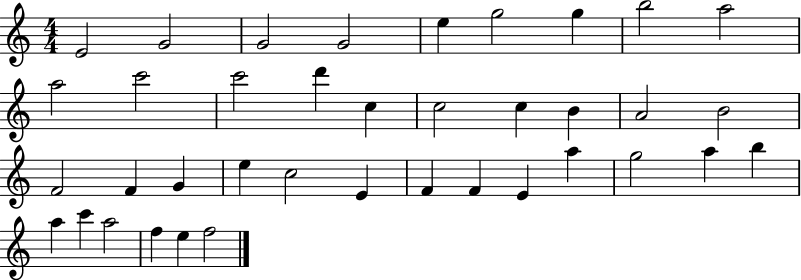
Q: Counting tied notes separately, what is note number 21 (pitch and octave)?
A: F4